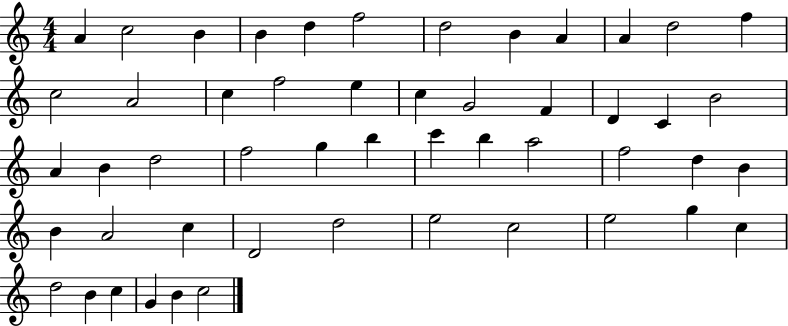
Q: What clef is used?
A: treble